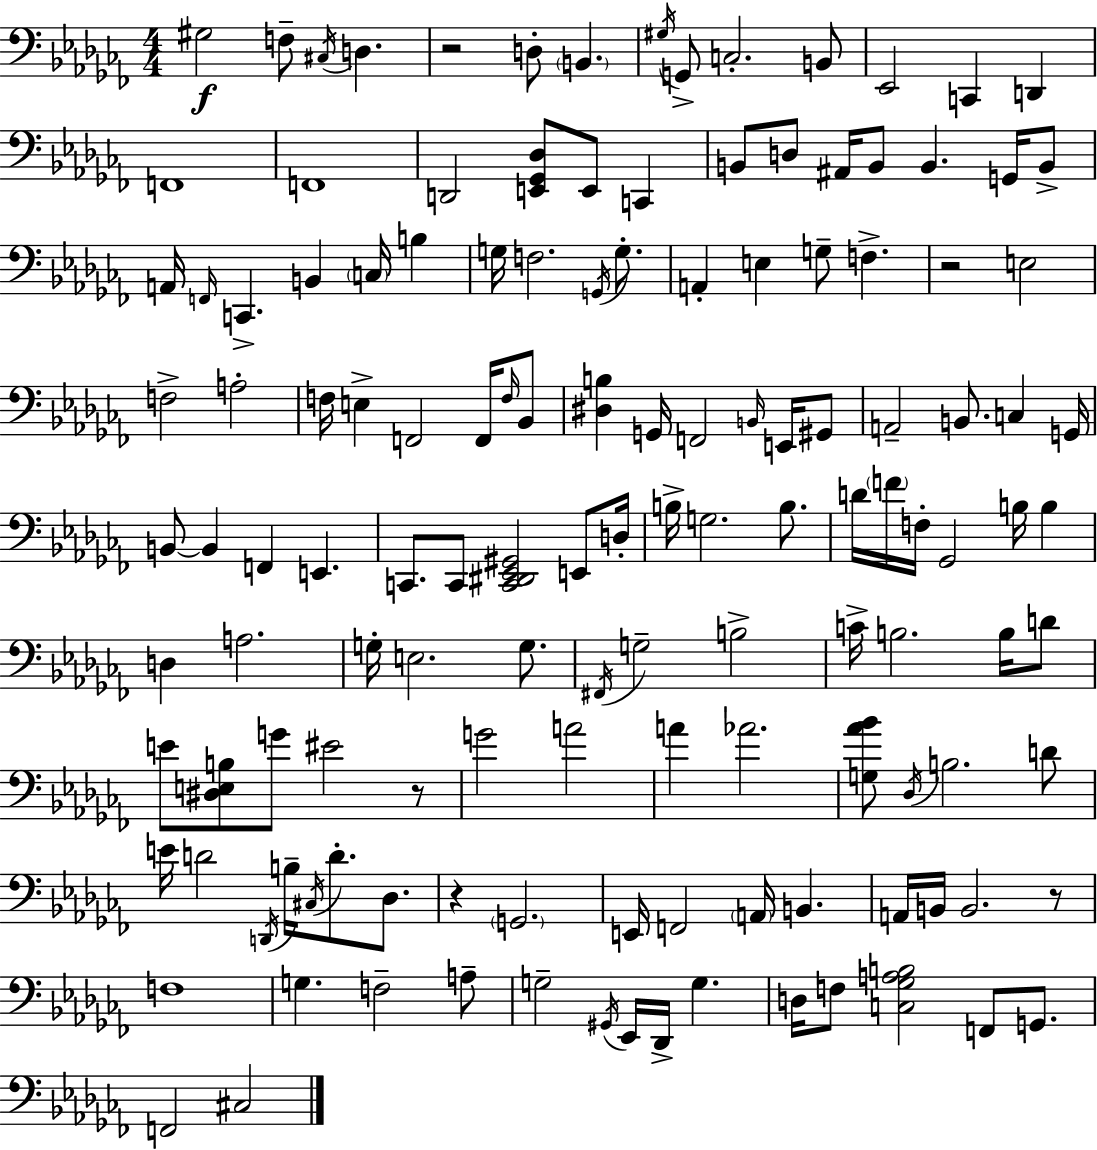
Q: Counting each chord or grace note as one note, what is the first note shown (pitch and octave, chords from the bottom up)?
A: G#3